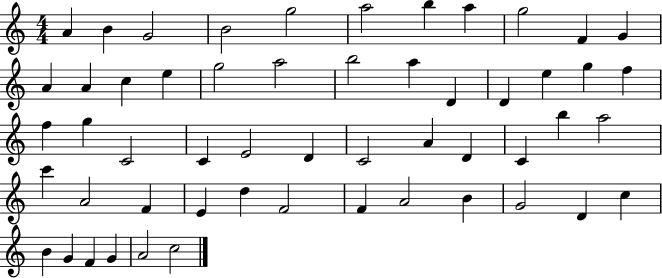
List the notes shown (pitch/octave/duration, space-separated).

A4/q B4/q G4/h B4/h G5/h A5/h B5/q A5/q G5/h F4/q G4/q A4/q A4/q C5/q E5/q G5/h A5/h B5/h A5/q D4/q D4/q E5/q G5/q F5/q F5/q G5/q C4/h C4/q E4/h D4/q C4/h A4/q D4/q C4/q B5/q A5/h C6/q A4/h F4/q E4/q D5/q F4/h F4/q A4/h B4/q G4/h D4/q C5/q B4/q G4/q F4/q G4/q A4/h C5/h